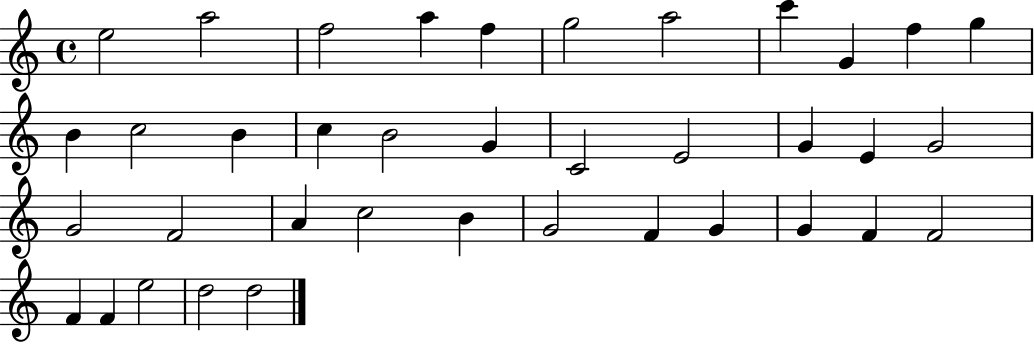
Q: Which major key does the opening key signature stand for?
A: C major